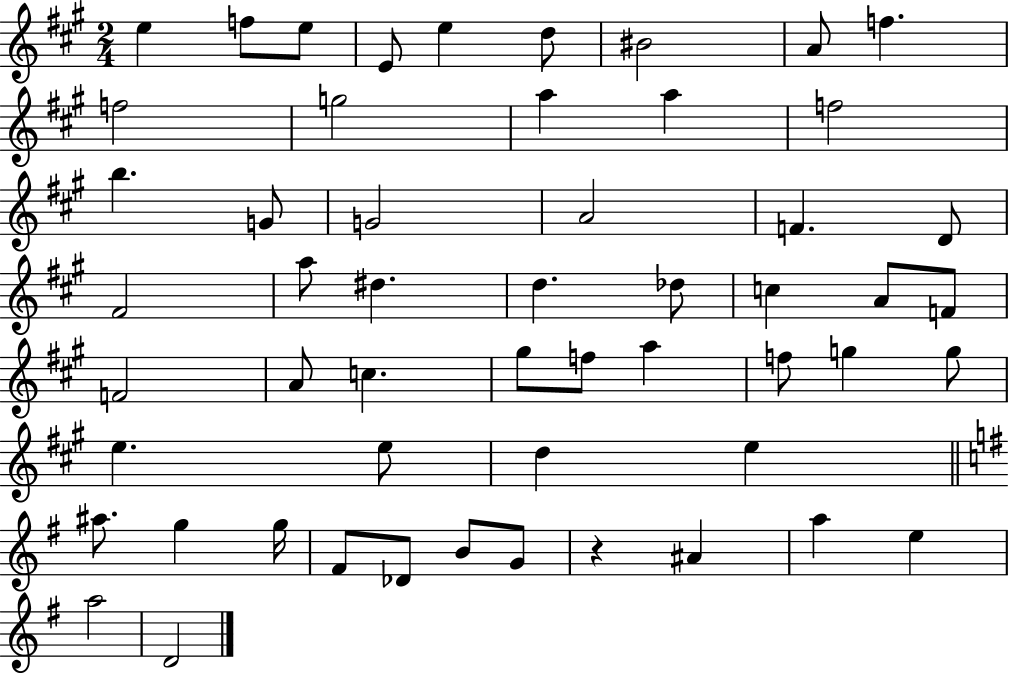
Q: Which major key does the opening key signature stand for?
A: A major